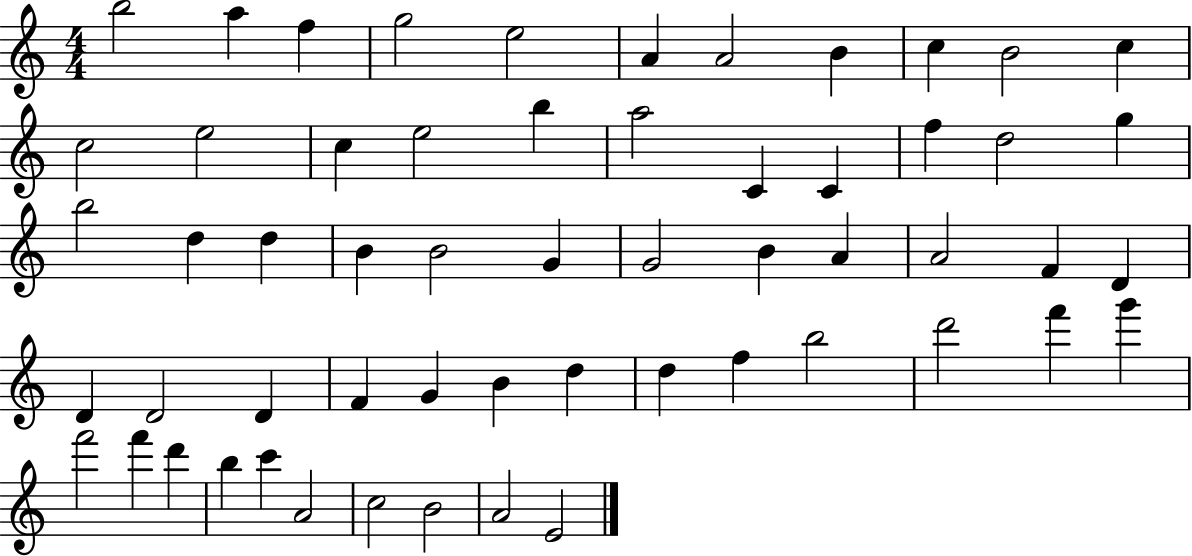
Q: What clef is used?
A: treble